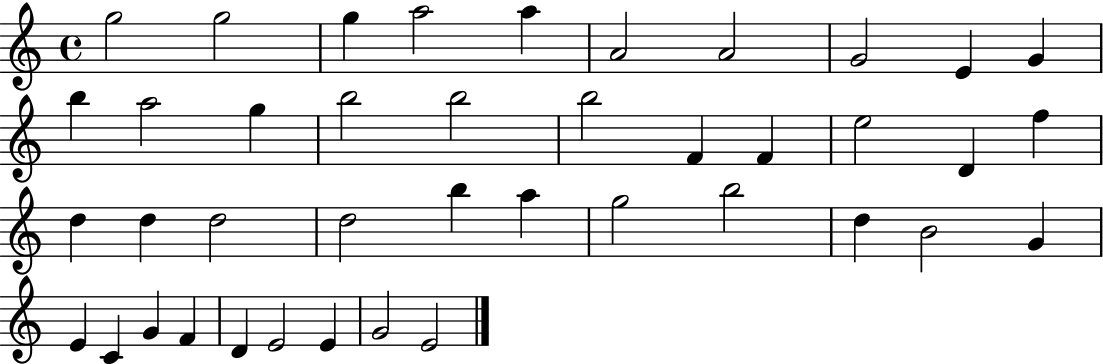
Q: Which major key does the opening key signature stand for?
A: C major